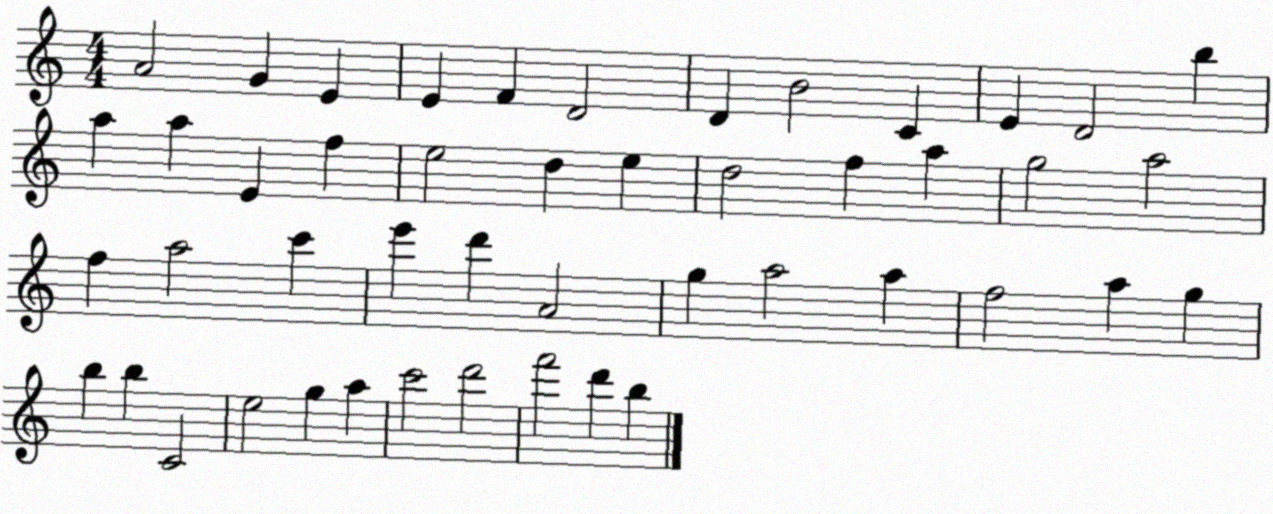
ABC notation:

X:1
T:
M:4/4
L:1/8
K:C
A4 G2 E2 | E2 F2 D4 | D2 B4 C2 | E2 D4 b2 |
a2 a2 E2 f2 | e4 d2 e2 | d4 f2 a2 | g4 a4 |
f2 a4 c'2 | e'2 d'2 A4 | g2 a4 a2 | f4 a2 g2 |
b2 b2 C4 | e4 g2 a2 | c'4 d'4 | f'4 d'2 b2 |]